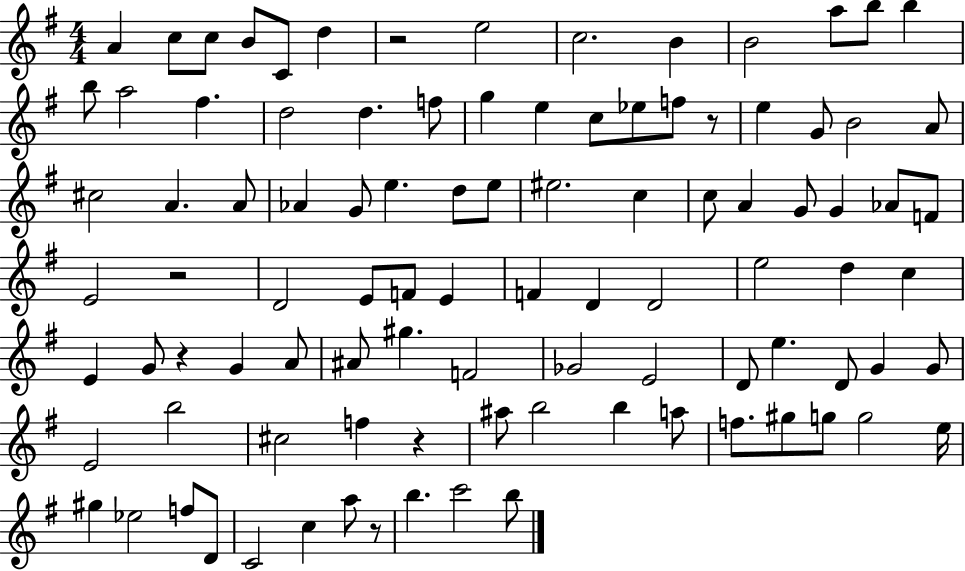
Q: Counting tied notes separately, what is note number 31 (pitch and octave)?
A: A4